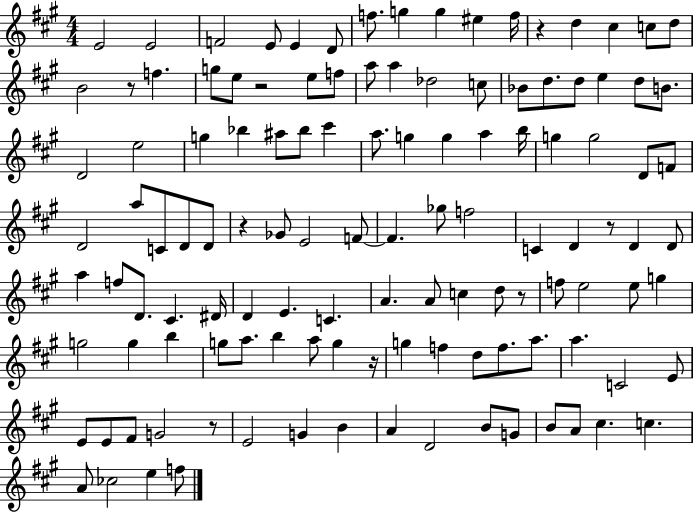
X:1
T:
M:4/4
L:1/8
K:A
E4 E4 | =F4 E E2 D | =f3/2 =g2 =g2 ^e2 =f/2 | z2 d2 c2 =c d |
B4 z =f3 | =g e z4 e =f | a a2 _d4 =c | _B d3/2 d e2 d =B3/2 |
D4 e4 | =g2 _b2 ^a _b c'2 | a3/2 =g2 =g2 a2 b/2 | =g2 =g4 D =F |
D4 a =C D D | z2 _G E4 =F- | =F3 _g =f4 | =C2 D2 z D2 D |
a2 =f D3/2 C3 ^D/2 | D2 E3 =C3 | A3 A =c2 d z | =f e4 e =g2 |
=g4 =g2 b2 | =g a3/2 b2 a =g2 z/2 | =g2 =f2 d =f3/2 a3/2 | a3 =C4 E |
E E F =G4 z | E4 =G2 B2 | A2 D4 B =G | B A c3 =c3 |
A _c4 e2 =f |]